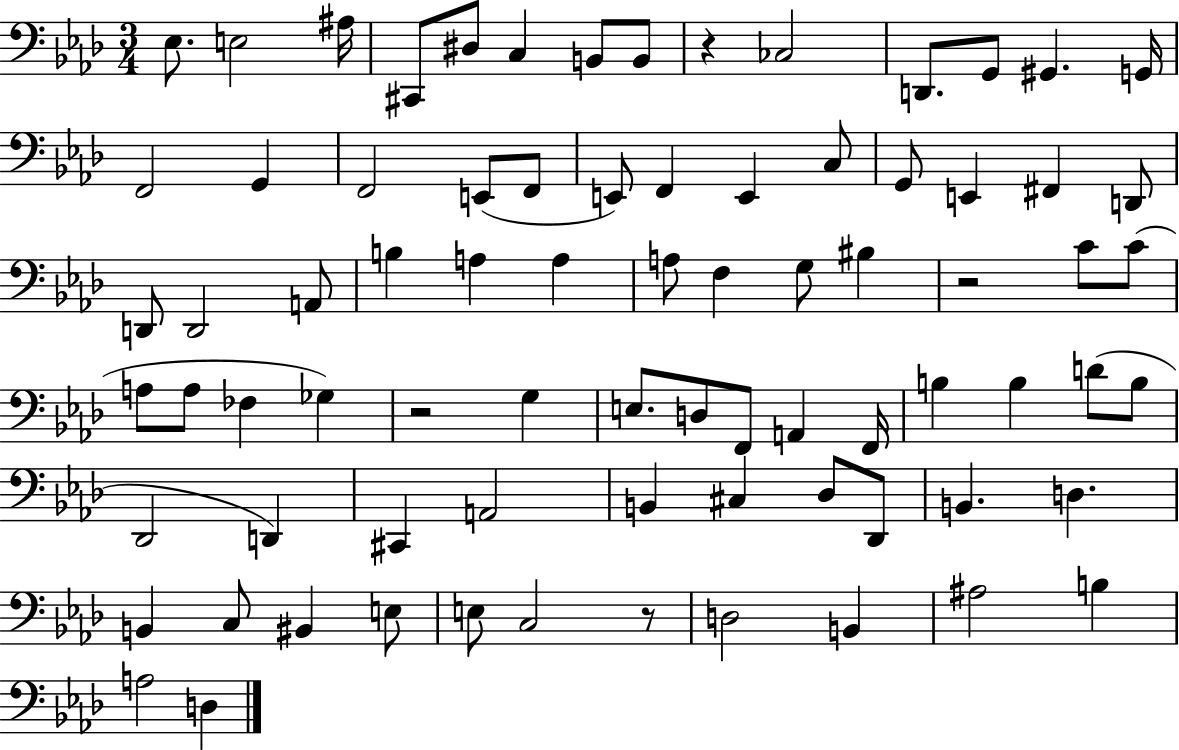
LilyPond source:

{
  \clef bass
  \numericTimeSignature
  \time 3/4
  \key aes \major
  ees8. e2 ais16 | cis,8 dis8 c4 b,8 b,8 | r4 ces2 | d,8. g,8 gis,4. g,16 | \break f,2 g,4 | f,2 e,8( f,8 | e,8) f,4 e,4 c8 | g,8 e,4 fis,4 d,8 | \break d,8 d,2 a,8 | b4 a4 a4 | a8 f4 g8 bis4 | r2 c'8 c'8( | \break a8 a8 fes4 ges4) | r2 g4 | e8. d8 f,8 a,4 f,16 | b4 b4 d'8( b8 | \break des,2 d,4) | cis,4 a,2 | b,4 cis4 des8 des,8 | b,4. d4. | \break b,4 c8 bis,4 e8 | e8 c2 r8 | d2 b,4 | ais2 b4 | \break a2 d4 | \bar "|."
}